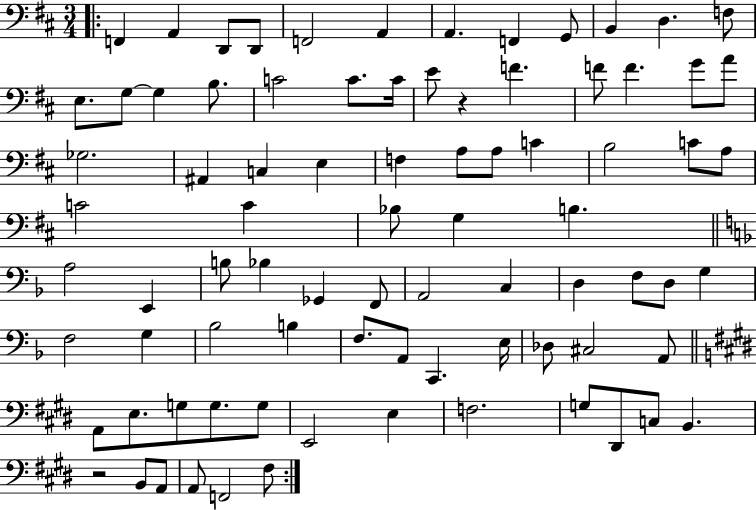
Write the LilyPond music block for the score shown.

{
  \clef bass
  \numericTimeSignature
  \time 3/4
  \key d \major
  \repeat volta 2 { \bar ".|:" f,4 a,4 d,8 d,8 | f,2 a,4 | a,4. f,4 g,8 | b,4 d4. f8 | \break e8. g8~ g4 b8. | c'2 c'8. c'16 | e'8 r4 f'4. | f'8 f'4. g'8 a'8 | \break ges2. | ais,4 c4 e4 | f4 a8 a8 c'4 | b2 c'8 a8 | \break c'2 c'4 | bes8 g4 b4. | \bar "||" \break \key f \major a2 e,4 | b8 bes4 ges,4 f,8 | a,2 c4 | d4 f8 d8 g4 | \break f2 g4 | bes2 b4 | f8. a,8 c,4. e16 | des8 cis2 a,8 | \break \bar "||" \break \key e \major a,8 e8. g8 g8. g8 | e,2 e4 | f2. | g8 dis,8 c8 b,4. | \break r2 b,8 a,8 | a,8 f,2 fis8 | }
}